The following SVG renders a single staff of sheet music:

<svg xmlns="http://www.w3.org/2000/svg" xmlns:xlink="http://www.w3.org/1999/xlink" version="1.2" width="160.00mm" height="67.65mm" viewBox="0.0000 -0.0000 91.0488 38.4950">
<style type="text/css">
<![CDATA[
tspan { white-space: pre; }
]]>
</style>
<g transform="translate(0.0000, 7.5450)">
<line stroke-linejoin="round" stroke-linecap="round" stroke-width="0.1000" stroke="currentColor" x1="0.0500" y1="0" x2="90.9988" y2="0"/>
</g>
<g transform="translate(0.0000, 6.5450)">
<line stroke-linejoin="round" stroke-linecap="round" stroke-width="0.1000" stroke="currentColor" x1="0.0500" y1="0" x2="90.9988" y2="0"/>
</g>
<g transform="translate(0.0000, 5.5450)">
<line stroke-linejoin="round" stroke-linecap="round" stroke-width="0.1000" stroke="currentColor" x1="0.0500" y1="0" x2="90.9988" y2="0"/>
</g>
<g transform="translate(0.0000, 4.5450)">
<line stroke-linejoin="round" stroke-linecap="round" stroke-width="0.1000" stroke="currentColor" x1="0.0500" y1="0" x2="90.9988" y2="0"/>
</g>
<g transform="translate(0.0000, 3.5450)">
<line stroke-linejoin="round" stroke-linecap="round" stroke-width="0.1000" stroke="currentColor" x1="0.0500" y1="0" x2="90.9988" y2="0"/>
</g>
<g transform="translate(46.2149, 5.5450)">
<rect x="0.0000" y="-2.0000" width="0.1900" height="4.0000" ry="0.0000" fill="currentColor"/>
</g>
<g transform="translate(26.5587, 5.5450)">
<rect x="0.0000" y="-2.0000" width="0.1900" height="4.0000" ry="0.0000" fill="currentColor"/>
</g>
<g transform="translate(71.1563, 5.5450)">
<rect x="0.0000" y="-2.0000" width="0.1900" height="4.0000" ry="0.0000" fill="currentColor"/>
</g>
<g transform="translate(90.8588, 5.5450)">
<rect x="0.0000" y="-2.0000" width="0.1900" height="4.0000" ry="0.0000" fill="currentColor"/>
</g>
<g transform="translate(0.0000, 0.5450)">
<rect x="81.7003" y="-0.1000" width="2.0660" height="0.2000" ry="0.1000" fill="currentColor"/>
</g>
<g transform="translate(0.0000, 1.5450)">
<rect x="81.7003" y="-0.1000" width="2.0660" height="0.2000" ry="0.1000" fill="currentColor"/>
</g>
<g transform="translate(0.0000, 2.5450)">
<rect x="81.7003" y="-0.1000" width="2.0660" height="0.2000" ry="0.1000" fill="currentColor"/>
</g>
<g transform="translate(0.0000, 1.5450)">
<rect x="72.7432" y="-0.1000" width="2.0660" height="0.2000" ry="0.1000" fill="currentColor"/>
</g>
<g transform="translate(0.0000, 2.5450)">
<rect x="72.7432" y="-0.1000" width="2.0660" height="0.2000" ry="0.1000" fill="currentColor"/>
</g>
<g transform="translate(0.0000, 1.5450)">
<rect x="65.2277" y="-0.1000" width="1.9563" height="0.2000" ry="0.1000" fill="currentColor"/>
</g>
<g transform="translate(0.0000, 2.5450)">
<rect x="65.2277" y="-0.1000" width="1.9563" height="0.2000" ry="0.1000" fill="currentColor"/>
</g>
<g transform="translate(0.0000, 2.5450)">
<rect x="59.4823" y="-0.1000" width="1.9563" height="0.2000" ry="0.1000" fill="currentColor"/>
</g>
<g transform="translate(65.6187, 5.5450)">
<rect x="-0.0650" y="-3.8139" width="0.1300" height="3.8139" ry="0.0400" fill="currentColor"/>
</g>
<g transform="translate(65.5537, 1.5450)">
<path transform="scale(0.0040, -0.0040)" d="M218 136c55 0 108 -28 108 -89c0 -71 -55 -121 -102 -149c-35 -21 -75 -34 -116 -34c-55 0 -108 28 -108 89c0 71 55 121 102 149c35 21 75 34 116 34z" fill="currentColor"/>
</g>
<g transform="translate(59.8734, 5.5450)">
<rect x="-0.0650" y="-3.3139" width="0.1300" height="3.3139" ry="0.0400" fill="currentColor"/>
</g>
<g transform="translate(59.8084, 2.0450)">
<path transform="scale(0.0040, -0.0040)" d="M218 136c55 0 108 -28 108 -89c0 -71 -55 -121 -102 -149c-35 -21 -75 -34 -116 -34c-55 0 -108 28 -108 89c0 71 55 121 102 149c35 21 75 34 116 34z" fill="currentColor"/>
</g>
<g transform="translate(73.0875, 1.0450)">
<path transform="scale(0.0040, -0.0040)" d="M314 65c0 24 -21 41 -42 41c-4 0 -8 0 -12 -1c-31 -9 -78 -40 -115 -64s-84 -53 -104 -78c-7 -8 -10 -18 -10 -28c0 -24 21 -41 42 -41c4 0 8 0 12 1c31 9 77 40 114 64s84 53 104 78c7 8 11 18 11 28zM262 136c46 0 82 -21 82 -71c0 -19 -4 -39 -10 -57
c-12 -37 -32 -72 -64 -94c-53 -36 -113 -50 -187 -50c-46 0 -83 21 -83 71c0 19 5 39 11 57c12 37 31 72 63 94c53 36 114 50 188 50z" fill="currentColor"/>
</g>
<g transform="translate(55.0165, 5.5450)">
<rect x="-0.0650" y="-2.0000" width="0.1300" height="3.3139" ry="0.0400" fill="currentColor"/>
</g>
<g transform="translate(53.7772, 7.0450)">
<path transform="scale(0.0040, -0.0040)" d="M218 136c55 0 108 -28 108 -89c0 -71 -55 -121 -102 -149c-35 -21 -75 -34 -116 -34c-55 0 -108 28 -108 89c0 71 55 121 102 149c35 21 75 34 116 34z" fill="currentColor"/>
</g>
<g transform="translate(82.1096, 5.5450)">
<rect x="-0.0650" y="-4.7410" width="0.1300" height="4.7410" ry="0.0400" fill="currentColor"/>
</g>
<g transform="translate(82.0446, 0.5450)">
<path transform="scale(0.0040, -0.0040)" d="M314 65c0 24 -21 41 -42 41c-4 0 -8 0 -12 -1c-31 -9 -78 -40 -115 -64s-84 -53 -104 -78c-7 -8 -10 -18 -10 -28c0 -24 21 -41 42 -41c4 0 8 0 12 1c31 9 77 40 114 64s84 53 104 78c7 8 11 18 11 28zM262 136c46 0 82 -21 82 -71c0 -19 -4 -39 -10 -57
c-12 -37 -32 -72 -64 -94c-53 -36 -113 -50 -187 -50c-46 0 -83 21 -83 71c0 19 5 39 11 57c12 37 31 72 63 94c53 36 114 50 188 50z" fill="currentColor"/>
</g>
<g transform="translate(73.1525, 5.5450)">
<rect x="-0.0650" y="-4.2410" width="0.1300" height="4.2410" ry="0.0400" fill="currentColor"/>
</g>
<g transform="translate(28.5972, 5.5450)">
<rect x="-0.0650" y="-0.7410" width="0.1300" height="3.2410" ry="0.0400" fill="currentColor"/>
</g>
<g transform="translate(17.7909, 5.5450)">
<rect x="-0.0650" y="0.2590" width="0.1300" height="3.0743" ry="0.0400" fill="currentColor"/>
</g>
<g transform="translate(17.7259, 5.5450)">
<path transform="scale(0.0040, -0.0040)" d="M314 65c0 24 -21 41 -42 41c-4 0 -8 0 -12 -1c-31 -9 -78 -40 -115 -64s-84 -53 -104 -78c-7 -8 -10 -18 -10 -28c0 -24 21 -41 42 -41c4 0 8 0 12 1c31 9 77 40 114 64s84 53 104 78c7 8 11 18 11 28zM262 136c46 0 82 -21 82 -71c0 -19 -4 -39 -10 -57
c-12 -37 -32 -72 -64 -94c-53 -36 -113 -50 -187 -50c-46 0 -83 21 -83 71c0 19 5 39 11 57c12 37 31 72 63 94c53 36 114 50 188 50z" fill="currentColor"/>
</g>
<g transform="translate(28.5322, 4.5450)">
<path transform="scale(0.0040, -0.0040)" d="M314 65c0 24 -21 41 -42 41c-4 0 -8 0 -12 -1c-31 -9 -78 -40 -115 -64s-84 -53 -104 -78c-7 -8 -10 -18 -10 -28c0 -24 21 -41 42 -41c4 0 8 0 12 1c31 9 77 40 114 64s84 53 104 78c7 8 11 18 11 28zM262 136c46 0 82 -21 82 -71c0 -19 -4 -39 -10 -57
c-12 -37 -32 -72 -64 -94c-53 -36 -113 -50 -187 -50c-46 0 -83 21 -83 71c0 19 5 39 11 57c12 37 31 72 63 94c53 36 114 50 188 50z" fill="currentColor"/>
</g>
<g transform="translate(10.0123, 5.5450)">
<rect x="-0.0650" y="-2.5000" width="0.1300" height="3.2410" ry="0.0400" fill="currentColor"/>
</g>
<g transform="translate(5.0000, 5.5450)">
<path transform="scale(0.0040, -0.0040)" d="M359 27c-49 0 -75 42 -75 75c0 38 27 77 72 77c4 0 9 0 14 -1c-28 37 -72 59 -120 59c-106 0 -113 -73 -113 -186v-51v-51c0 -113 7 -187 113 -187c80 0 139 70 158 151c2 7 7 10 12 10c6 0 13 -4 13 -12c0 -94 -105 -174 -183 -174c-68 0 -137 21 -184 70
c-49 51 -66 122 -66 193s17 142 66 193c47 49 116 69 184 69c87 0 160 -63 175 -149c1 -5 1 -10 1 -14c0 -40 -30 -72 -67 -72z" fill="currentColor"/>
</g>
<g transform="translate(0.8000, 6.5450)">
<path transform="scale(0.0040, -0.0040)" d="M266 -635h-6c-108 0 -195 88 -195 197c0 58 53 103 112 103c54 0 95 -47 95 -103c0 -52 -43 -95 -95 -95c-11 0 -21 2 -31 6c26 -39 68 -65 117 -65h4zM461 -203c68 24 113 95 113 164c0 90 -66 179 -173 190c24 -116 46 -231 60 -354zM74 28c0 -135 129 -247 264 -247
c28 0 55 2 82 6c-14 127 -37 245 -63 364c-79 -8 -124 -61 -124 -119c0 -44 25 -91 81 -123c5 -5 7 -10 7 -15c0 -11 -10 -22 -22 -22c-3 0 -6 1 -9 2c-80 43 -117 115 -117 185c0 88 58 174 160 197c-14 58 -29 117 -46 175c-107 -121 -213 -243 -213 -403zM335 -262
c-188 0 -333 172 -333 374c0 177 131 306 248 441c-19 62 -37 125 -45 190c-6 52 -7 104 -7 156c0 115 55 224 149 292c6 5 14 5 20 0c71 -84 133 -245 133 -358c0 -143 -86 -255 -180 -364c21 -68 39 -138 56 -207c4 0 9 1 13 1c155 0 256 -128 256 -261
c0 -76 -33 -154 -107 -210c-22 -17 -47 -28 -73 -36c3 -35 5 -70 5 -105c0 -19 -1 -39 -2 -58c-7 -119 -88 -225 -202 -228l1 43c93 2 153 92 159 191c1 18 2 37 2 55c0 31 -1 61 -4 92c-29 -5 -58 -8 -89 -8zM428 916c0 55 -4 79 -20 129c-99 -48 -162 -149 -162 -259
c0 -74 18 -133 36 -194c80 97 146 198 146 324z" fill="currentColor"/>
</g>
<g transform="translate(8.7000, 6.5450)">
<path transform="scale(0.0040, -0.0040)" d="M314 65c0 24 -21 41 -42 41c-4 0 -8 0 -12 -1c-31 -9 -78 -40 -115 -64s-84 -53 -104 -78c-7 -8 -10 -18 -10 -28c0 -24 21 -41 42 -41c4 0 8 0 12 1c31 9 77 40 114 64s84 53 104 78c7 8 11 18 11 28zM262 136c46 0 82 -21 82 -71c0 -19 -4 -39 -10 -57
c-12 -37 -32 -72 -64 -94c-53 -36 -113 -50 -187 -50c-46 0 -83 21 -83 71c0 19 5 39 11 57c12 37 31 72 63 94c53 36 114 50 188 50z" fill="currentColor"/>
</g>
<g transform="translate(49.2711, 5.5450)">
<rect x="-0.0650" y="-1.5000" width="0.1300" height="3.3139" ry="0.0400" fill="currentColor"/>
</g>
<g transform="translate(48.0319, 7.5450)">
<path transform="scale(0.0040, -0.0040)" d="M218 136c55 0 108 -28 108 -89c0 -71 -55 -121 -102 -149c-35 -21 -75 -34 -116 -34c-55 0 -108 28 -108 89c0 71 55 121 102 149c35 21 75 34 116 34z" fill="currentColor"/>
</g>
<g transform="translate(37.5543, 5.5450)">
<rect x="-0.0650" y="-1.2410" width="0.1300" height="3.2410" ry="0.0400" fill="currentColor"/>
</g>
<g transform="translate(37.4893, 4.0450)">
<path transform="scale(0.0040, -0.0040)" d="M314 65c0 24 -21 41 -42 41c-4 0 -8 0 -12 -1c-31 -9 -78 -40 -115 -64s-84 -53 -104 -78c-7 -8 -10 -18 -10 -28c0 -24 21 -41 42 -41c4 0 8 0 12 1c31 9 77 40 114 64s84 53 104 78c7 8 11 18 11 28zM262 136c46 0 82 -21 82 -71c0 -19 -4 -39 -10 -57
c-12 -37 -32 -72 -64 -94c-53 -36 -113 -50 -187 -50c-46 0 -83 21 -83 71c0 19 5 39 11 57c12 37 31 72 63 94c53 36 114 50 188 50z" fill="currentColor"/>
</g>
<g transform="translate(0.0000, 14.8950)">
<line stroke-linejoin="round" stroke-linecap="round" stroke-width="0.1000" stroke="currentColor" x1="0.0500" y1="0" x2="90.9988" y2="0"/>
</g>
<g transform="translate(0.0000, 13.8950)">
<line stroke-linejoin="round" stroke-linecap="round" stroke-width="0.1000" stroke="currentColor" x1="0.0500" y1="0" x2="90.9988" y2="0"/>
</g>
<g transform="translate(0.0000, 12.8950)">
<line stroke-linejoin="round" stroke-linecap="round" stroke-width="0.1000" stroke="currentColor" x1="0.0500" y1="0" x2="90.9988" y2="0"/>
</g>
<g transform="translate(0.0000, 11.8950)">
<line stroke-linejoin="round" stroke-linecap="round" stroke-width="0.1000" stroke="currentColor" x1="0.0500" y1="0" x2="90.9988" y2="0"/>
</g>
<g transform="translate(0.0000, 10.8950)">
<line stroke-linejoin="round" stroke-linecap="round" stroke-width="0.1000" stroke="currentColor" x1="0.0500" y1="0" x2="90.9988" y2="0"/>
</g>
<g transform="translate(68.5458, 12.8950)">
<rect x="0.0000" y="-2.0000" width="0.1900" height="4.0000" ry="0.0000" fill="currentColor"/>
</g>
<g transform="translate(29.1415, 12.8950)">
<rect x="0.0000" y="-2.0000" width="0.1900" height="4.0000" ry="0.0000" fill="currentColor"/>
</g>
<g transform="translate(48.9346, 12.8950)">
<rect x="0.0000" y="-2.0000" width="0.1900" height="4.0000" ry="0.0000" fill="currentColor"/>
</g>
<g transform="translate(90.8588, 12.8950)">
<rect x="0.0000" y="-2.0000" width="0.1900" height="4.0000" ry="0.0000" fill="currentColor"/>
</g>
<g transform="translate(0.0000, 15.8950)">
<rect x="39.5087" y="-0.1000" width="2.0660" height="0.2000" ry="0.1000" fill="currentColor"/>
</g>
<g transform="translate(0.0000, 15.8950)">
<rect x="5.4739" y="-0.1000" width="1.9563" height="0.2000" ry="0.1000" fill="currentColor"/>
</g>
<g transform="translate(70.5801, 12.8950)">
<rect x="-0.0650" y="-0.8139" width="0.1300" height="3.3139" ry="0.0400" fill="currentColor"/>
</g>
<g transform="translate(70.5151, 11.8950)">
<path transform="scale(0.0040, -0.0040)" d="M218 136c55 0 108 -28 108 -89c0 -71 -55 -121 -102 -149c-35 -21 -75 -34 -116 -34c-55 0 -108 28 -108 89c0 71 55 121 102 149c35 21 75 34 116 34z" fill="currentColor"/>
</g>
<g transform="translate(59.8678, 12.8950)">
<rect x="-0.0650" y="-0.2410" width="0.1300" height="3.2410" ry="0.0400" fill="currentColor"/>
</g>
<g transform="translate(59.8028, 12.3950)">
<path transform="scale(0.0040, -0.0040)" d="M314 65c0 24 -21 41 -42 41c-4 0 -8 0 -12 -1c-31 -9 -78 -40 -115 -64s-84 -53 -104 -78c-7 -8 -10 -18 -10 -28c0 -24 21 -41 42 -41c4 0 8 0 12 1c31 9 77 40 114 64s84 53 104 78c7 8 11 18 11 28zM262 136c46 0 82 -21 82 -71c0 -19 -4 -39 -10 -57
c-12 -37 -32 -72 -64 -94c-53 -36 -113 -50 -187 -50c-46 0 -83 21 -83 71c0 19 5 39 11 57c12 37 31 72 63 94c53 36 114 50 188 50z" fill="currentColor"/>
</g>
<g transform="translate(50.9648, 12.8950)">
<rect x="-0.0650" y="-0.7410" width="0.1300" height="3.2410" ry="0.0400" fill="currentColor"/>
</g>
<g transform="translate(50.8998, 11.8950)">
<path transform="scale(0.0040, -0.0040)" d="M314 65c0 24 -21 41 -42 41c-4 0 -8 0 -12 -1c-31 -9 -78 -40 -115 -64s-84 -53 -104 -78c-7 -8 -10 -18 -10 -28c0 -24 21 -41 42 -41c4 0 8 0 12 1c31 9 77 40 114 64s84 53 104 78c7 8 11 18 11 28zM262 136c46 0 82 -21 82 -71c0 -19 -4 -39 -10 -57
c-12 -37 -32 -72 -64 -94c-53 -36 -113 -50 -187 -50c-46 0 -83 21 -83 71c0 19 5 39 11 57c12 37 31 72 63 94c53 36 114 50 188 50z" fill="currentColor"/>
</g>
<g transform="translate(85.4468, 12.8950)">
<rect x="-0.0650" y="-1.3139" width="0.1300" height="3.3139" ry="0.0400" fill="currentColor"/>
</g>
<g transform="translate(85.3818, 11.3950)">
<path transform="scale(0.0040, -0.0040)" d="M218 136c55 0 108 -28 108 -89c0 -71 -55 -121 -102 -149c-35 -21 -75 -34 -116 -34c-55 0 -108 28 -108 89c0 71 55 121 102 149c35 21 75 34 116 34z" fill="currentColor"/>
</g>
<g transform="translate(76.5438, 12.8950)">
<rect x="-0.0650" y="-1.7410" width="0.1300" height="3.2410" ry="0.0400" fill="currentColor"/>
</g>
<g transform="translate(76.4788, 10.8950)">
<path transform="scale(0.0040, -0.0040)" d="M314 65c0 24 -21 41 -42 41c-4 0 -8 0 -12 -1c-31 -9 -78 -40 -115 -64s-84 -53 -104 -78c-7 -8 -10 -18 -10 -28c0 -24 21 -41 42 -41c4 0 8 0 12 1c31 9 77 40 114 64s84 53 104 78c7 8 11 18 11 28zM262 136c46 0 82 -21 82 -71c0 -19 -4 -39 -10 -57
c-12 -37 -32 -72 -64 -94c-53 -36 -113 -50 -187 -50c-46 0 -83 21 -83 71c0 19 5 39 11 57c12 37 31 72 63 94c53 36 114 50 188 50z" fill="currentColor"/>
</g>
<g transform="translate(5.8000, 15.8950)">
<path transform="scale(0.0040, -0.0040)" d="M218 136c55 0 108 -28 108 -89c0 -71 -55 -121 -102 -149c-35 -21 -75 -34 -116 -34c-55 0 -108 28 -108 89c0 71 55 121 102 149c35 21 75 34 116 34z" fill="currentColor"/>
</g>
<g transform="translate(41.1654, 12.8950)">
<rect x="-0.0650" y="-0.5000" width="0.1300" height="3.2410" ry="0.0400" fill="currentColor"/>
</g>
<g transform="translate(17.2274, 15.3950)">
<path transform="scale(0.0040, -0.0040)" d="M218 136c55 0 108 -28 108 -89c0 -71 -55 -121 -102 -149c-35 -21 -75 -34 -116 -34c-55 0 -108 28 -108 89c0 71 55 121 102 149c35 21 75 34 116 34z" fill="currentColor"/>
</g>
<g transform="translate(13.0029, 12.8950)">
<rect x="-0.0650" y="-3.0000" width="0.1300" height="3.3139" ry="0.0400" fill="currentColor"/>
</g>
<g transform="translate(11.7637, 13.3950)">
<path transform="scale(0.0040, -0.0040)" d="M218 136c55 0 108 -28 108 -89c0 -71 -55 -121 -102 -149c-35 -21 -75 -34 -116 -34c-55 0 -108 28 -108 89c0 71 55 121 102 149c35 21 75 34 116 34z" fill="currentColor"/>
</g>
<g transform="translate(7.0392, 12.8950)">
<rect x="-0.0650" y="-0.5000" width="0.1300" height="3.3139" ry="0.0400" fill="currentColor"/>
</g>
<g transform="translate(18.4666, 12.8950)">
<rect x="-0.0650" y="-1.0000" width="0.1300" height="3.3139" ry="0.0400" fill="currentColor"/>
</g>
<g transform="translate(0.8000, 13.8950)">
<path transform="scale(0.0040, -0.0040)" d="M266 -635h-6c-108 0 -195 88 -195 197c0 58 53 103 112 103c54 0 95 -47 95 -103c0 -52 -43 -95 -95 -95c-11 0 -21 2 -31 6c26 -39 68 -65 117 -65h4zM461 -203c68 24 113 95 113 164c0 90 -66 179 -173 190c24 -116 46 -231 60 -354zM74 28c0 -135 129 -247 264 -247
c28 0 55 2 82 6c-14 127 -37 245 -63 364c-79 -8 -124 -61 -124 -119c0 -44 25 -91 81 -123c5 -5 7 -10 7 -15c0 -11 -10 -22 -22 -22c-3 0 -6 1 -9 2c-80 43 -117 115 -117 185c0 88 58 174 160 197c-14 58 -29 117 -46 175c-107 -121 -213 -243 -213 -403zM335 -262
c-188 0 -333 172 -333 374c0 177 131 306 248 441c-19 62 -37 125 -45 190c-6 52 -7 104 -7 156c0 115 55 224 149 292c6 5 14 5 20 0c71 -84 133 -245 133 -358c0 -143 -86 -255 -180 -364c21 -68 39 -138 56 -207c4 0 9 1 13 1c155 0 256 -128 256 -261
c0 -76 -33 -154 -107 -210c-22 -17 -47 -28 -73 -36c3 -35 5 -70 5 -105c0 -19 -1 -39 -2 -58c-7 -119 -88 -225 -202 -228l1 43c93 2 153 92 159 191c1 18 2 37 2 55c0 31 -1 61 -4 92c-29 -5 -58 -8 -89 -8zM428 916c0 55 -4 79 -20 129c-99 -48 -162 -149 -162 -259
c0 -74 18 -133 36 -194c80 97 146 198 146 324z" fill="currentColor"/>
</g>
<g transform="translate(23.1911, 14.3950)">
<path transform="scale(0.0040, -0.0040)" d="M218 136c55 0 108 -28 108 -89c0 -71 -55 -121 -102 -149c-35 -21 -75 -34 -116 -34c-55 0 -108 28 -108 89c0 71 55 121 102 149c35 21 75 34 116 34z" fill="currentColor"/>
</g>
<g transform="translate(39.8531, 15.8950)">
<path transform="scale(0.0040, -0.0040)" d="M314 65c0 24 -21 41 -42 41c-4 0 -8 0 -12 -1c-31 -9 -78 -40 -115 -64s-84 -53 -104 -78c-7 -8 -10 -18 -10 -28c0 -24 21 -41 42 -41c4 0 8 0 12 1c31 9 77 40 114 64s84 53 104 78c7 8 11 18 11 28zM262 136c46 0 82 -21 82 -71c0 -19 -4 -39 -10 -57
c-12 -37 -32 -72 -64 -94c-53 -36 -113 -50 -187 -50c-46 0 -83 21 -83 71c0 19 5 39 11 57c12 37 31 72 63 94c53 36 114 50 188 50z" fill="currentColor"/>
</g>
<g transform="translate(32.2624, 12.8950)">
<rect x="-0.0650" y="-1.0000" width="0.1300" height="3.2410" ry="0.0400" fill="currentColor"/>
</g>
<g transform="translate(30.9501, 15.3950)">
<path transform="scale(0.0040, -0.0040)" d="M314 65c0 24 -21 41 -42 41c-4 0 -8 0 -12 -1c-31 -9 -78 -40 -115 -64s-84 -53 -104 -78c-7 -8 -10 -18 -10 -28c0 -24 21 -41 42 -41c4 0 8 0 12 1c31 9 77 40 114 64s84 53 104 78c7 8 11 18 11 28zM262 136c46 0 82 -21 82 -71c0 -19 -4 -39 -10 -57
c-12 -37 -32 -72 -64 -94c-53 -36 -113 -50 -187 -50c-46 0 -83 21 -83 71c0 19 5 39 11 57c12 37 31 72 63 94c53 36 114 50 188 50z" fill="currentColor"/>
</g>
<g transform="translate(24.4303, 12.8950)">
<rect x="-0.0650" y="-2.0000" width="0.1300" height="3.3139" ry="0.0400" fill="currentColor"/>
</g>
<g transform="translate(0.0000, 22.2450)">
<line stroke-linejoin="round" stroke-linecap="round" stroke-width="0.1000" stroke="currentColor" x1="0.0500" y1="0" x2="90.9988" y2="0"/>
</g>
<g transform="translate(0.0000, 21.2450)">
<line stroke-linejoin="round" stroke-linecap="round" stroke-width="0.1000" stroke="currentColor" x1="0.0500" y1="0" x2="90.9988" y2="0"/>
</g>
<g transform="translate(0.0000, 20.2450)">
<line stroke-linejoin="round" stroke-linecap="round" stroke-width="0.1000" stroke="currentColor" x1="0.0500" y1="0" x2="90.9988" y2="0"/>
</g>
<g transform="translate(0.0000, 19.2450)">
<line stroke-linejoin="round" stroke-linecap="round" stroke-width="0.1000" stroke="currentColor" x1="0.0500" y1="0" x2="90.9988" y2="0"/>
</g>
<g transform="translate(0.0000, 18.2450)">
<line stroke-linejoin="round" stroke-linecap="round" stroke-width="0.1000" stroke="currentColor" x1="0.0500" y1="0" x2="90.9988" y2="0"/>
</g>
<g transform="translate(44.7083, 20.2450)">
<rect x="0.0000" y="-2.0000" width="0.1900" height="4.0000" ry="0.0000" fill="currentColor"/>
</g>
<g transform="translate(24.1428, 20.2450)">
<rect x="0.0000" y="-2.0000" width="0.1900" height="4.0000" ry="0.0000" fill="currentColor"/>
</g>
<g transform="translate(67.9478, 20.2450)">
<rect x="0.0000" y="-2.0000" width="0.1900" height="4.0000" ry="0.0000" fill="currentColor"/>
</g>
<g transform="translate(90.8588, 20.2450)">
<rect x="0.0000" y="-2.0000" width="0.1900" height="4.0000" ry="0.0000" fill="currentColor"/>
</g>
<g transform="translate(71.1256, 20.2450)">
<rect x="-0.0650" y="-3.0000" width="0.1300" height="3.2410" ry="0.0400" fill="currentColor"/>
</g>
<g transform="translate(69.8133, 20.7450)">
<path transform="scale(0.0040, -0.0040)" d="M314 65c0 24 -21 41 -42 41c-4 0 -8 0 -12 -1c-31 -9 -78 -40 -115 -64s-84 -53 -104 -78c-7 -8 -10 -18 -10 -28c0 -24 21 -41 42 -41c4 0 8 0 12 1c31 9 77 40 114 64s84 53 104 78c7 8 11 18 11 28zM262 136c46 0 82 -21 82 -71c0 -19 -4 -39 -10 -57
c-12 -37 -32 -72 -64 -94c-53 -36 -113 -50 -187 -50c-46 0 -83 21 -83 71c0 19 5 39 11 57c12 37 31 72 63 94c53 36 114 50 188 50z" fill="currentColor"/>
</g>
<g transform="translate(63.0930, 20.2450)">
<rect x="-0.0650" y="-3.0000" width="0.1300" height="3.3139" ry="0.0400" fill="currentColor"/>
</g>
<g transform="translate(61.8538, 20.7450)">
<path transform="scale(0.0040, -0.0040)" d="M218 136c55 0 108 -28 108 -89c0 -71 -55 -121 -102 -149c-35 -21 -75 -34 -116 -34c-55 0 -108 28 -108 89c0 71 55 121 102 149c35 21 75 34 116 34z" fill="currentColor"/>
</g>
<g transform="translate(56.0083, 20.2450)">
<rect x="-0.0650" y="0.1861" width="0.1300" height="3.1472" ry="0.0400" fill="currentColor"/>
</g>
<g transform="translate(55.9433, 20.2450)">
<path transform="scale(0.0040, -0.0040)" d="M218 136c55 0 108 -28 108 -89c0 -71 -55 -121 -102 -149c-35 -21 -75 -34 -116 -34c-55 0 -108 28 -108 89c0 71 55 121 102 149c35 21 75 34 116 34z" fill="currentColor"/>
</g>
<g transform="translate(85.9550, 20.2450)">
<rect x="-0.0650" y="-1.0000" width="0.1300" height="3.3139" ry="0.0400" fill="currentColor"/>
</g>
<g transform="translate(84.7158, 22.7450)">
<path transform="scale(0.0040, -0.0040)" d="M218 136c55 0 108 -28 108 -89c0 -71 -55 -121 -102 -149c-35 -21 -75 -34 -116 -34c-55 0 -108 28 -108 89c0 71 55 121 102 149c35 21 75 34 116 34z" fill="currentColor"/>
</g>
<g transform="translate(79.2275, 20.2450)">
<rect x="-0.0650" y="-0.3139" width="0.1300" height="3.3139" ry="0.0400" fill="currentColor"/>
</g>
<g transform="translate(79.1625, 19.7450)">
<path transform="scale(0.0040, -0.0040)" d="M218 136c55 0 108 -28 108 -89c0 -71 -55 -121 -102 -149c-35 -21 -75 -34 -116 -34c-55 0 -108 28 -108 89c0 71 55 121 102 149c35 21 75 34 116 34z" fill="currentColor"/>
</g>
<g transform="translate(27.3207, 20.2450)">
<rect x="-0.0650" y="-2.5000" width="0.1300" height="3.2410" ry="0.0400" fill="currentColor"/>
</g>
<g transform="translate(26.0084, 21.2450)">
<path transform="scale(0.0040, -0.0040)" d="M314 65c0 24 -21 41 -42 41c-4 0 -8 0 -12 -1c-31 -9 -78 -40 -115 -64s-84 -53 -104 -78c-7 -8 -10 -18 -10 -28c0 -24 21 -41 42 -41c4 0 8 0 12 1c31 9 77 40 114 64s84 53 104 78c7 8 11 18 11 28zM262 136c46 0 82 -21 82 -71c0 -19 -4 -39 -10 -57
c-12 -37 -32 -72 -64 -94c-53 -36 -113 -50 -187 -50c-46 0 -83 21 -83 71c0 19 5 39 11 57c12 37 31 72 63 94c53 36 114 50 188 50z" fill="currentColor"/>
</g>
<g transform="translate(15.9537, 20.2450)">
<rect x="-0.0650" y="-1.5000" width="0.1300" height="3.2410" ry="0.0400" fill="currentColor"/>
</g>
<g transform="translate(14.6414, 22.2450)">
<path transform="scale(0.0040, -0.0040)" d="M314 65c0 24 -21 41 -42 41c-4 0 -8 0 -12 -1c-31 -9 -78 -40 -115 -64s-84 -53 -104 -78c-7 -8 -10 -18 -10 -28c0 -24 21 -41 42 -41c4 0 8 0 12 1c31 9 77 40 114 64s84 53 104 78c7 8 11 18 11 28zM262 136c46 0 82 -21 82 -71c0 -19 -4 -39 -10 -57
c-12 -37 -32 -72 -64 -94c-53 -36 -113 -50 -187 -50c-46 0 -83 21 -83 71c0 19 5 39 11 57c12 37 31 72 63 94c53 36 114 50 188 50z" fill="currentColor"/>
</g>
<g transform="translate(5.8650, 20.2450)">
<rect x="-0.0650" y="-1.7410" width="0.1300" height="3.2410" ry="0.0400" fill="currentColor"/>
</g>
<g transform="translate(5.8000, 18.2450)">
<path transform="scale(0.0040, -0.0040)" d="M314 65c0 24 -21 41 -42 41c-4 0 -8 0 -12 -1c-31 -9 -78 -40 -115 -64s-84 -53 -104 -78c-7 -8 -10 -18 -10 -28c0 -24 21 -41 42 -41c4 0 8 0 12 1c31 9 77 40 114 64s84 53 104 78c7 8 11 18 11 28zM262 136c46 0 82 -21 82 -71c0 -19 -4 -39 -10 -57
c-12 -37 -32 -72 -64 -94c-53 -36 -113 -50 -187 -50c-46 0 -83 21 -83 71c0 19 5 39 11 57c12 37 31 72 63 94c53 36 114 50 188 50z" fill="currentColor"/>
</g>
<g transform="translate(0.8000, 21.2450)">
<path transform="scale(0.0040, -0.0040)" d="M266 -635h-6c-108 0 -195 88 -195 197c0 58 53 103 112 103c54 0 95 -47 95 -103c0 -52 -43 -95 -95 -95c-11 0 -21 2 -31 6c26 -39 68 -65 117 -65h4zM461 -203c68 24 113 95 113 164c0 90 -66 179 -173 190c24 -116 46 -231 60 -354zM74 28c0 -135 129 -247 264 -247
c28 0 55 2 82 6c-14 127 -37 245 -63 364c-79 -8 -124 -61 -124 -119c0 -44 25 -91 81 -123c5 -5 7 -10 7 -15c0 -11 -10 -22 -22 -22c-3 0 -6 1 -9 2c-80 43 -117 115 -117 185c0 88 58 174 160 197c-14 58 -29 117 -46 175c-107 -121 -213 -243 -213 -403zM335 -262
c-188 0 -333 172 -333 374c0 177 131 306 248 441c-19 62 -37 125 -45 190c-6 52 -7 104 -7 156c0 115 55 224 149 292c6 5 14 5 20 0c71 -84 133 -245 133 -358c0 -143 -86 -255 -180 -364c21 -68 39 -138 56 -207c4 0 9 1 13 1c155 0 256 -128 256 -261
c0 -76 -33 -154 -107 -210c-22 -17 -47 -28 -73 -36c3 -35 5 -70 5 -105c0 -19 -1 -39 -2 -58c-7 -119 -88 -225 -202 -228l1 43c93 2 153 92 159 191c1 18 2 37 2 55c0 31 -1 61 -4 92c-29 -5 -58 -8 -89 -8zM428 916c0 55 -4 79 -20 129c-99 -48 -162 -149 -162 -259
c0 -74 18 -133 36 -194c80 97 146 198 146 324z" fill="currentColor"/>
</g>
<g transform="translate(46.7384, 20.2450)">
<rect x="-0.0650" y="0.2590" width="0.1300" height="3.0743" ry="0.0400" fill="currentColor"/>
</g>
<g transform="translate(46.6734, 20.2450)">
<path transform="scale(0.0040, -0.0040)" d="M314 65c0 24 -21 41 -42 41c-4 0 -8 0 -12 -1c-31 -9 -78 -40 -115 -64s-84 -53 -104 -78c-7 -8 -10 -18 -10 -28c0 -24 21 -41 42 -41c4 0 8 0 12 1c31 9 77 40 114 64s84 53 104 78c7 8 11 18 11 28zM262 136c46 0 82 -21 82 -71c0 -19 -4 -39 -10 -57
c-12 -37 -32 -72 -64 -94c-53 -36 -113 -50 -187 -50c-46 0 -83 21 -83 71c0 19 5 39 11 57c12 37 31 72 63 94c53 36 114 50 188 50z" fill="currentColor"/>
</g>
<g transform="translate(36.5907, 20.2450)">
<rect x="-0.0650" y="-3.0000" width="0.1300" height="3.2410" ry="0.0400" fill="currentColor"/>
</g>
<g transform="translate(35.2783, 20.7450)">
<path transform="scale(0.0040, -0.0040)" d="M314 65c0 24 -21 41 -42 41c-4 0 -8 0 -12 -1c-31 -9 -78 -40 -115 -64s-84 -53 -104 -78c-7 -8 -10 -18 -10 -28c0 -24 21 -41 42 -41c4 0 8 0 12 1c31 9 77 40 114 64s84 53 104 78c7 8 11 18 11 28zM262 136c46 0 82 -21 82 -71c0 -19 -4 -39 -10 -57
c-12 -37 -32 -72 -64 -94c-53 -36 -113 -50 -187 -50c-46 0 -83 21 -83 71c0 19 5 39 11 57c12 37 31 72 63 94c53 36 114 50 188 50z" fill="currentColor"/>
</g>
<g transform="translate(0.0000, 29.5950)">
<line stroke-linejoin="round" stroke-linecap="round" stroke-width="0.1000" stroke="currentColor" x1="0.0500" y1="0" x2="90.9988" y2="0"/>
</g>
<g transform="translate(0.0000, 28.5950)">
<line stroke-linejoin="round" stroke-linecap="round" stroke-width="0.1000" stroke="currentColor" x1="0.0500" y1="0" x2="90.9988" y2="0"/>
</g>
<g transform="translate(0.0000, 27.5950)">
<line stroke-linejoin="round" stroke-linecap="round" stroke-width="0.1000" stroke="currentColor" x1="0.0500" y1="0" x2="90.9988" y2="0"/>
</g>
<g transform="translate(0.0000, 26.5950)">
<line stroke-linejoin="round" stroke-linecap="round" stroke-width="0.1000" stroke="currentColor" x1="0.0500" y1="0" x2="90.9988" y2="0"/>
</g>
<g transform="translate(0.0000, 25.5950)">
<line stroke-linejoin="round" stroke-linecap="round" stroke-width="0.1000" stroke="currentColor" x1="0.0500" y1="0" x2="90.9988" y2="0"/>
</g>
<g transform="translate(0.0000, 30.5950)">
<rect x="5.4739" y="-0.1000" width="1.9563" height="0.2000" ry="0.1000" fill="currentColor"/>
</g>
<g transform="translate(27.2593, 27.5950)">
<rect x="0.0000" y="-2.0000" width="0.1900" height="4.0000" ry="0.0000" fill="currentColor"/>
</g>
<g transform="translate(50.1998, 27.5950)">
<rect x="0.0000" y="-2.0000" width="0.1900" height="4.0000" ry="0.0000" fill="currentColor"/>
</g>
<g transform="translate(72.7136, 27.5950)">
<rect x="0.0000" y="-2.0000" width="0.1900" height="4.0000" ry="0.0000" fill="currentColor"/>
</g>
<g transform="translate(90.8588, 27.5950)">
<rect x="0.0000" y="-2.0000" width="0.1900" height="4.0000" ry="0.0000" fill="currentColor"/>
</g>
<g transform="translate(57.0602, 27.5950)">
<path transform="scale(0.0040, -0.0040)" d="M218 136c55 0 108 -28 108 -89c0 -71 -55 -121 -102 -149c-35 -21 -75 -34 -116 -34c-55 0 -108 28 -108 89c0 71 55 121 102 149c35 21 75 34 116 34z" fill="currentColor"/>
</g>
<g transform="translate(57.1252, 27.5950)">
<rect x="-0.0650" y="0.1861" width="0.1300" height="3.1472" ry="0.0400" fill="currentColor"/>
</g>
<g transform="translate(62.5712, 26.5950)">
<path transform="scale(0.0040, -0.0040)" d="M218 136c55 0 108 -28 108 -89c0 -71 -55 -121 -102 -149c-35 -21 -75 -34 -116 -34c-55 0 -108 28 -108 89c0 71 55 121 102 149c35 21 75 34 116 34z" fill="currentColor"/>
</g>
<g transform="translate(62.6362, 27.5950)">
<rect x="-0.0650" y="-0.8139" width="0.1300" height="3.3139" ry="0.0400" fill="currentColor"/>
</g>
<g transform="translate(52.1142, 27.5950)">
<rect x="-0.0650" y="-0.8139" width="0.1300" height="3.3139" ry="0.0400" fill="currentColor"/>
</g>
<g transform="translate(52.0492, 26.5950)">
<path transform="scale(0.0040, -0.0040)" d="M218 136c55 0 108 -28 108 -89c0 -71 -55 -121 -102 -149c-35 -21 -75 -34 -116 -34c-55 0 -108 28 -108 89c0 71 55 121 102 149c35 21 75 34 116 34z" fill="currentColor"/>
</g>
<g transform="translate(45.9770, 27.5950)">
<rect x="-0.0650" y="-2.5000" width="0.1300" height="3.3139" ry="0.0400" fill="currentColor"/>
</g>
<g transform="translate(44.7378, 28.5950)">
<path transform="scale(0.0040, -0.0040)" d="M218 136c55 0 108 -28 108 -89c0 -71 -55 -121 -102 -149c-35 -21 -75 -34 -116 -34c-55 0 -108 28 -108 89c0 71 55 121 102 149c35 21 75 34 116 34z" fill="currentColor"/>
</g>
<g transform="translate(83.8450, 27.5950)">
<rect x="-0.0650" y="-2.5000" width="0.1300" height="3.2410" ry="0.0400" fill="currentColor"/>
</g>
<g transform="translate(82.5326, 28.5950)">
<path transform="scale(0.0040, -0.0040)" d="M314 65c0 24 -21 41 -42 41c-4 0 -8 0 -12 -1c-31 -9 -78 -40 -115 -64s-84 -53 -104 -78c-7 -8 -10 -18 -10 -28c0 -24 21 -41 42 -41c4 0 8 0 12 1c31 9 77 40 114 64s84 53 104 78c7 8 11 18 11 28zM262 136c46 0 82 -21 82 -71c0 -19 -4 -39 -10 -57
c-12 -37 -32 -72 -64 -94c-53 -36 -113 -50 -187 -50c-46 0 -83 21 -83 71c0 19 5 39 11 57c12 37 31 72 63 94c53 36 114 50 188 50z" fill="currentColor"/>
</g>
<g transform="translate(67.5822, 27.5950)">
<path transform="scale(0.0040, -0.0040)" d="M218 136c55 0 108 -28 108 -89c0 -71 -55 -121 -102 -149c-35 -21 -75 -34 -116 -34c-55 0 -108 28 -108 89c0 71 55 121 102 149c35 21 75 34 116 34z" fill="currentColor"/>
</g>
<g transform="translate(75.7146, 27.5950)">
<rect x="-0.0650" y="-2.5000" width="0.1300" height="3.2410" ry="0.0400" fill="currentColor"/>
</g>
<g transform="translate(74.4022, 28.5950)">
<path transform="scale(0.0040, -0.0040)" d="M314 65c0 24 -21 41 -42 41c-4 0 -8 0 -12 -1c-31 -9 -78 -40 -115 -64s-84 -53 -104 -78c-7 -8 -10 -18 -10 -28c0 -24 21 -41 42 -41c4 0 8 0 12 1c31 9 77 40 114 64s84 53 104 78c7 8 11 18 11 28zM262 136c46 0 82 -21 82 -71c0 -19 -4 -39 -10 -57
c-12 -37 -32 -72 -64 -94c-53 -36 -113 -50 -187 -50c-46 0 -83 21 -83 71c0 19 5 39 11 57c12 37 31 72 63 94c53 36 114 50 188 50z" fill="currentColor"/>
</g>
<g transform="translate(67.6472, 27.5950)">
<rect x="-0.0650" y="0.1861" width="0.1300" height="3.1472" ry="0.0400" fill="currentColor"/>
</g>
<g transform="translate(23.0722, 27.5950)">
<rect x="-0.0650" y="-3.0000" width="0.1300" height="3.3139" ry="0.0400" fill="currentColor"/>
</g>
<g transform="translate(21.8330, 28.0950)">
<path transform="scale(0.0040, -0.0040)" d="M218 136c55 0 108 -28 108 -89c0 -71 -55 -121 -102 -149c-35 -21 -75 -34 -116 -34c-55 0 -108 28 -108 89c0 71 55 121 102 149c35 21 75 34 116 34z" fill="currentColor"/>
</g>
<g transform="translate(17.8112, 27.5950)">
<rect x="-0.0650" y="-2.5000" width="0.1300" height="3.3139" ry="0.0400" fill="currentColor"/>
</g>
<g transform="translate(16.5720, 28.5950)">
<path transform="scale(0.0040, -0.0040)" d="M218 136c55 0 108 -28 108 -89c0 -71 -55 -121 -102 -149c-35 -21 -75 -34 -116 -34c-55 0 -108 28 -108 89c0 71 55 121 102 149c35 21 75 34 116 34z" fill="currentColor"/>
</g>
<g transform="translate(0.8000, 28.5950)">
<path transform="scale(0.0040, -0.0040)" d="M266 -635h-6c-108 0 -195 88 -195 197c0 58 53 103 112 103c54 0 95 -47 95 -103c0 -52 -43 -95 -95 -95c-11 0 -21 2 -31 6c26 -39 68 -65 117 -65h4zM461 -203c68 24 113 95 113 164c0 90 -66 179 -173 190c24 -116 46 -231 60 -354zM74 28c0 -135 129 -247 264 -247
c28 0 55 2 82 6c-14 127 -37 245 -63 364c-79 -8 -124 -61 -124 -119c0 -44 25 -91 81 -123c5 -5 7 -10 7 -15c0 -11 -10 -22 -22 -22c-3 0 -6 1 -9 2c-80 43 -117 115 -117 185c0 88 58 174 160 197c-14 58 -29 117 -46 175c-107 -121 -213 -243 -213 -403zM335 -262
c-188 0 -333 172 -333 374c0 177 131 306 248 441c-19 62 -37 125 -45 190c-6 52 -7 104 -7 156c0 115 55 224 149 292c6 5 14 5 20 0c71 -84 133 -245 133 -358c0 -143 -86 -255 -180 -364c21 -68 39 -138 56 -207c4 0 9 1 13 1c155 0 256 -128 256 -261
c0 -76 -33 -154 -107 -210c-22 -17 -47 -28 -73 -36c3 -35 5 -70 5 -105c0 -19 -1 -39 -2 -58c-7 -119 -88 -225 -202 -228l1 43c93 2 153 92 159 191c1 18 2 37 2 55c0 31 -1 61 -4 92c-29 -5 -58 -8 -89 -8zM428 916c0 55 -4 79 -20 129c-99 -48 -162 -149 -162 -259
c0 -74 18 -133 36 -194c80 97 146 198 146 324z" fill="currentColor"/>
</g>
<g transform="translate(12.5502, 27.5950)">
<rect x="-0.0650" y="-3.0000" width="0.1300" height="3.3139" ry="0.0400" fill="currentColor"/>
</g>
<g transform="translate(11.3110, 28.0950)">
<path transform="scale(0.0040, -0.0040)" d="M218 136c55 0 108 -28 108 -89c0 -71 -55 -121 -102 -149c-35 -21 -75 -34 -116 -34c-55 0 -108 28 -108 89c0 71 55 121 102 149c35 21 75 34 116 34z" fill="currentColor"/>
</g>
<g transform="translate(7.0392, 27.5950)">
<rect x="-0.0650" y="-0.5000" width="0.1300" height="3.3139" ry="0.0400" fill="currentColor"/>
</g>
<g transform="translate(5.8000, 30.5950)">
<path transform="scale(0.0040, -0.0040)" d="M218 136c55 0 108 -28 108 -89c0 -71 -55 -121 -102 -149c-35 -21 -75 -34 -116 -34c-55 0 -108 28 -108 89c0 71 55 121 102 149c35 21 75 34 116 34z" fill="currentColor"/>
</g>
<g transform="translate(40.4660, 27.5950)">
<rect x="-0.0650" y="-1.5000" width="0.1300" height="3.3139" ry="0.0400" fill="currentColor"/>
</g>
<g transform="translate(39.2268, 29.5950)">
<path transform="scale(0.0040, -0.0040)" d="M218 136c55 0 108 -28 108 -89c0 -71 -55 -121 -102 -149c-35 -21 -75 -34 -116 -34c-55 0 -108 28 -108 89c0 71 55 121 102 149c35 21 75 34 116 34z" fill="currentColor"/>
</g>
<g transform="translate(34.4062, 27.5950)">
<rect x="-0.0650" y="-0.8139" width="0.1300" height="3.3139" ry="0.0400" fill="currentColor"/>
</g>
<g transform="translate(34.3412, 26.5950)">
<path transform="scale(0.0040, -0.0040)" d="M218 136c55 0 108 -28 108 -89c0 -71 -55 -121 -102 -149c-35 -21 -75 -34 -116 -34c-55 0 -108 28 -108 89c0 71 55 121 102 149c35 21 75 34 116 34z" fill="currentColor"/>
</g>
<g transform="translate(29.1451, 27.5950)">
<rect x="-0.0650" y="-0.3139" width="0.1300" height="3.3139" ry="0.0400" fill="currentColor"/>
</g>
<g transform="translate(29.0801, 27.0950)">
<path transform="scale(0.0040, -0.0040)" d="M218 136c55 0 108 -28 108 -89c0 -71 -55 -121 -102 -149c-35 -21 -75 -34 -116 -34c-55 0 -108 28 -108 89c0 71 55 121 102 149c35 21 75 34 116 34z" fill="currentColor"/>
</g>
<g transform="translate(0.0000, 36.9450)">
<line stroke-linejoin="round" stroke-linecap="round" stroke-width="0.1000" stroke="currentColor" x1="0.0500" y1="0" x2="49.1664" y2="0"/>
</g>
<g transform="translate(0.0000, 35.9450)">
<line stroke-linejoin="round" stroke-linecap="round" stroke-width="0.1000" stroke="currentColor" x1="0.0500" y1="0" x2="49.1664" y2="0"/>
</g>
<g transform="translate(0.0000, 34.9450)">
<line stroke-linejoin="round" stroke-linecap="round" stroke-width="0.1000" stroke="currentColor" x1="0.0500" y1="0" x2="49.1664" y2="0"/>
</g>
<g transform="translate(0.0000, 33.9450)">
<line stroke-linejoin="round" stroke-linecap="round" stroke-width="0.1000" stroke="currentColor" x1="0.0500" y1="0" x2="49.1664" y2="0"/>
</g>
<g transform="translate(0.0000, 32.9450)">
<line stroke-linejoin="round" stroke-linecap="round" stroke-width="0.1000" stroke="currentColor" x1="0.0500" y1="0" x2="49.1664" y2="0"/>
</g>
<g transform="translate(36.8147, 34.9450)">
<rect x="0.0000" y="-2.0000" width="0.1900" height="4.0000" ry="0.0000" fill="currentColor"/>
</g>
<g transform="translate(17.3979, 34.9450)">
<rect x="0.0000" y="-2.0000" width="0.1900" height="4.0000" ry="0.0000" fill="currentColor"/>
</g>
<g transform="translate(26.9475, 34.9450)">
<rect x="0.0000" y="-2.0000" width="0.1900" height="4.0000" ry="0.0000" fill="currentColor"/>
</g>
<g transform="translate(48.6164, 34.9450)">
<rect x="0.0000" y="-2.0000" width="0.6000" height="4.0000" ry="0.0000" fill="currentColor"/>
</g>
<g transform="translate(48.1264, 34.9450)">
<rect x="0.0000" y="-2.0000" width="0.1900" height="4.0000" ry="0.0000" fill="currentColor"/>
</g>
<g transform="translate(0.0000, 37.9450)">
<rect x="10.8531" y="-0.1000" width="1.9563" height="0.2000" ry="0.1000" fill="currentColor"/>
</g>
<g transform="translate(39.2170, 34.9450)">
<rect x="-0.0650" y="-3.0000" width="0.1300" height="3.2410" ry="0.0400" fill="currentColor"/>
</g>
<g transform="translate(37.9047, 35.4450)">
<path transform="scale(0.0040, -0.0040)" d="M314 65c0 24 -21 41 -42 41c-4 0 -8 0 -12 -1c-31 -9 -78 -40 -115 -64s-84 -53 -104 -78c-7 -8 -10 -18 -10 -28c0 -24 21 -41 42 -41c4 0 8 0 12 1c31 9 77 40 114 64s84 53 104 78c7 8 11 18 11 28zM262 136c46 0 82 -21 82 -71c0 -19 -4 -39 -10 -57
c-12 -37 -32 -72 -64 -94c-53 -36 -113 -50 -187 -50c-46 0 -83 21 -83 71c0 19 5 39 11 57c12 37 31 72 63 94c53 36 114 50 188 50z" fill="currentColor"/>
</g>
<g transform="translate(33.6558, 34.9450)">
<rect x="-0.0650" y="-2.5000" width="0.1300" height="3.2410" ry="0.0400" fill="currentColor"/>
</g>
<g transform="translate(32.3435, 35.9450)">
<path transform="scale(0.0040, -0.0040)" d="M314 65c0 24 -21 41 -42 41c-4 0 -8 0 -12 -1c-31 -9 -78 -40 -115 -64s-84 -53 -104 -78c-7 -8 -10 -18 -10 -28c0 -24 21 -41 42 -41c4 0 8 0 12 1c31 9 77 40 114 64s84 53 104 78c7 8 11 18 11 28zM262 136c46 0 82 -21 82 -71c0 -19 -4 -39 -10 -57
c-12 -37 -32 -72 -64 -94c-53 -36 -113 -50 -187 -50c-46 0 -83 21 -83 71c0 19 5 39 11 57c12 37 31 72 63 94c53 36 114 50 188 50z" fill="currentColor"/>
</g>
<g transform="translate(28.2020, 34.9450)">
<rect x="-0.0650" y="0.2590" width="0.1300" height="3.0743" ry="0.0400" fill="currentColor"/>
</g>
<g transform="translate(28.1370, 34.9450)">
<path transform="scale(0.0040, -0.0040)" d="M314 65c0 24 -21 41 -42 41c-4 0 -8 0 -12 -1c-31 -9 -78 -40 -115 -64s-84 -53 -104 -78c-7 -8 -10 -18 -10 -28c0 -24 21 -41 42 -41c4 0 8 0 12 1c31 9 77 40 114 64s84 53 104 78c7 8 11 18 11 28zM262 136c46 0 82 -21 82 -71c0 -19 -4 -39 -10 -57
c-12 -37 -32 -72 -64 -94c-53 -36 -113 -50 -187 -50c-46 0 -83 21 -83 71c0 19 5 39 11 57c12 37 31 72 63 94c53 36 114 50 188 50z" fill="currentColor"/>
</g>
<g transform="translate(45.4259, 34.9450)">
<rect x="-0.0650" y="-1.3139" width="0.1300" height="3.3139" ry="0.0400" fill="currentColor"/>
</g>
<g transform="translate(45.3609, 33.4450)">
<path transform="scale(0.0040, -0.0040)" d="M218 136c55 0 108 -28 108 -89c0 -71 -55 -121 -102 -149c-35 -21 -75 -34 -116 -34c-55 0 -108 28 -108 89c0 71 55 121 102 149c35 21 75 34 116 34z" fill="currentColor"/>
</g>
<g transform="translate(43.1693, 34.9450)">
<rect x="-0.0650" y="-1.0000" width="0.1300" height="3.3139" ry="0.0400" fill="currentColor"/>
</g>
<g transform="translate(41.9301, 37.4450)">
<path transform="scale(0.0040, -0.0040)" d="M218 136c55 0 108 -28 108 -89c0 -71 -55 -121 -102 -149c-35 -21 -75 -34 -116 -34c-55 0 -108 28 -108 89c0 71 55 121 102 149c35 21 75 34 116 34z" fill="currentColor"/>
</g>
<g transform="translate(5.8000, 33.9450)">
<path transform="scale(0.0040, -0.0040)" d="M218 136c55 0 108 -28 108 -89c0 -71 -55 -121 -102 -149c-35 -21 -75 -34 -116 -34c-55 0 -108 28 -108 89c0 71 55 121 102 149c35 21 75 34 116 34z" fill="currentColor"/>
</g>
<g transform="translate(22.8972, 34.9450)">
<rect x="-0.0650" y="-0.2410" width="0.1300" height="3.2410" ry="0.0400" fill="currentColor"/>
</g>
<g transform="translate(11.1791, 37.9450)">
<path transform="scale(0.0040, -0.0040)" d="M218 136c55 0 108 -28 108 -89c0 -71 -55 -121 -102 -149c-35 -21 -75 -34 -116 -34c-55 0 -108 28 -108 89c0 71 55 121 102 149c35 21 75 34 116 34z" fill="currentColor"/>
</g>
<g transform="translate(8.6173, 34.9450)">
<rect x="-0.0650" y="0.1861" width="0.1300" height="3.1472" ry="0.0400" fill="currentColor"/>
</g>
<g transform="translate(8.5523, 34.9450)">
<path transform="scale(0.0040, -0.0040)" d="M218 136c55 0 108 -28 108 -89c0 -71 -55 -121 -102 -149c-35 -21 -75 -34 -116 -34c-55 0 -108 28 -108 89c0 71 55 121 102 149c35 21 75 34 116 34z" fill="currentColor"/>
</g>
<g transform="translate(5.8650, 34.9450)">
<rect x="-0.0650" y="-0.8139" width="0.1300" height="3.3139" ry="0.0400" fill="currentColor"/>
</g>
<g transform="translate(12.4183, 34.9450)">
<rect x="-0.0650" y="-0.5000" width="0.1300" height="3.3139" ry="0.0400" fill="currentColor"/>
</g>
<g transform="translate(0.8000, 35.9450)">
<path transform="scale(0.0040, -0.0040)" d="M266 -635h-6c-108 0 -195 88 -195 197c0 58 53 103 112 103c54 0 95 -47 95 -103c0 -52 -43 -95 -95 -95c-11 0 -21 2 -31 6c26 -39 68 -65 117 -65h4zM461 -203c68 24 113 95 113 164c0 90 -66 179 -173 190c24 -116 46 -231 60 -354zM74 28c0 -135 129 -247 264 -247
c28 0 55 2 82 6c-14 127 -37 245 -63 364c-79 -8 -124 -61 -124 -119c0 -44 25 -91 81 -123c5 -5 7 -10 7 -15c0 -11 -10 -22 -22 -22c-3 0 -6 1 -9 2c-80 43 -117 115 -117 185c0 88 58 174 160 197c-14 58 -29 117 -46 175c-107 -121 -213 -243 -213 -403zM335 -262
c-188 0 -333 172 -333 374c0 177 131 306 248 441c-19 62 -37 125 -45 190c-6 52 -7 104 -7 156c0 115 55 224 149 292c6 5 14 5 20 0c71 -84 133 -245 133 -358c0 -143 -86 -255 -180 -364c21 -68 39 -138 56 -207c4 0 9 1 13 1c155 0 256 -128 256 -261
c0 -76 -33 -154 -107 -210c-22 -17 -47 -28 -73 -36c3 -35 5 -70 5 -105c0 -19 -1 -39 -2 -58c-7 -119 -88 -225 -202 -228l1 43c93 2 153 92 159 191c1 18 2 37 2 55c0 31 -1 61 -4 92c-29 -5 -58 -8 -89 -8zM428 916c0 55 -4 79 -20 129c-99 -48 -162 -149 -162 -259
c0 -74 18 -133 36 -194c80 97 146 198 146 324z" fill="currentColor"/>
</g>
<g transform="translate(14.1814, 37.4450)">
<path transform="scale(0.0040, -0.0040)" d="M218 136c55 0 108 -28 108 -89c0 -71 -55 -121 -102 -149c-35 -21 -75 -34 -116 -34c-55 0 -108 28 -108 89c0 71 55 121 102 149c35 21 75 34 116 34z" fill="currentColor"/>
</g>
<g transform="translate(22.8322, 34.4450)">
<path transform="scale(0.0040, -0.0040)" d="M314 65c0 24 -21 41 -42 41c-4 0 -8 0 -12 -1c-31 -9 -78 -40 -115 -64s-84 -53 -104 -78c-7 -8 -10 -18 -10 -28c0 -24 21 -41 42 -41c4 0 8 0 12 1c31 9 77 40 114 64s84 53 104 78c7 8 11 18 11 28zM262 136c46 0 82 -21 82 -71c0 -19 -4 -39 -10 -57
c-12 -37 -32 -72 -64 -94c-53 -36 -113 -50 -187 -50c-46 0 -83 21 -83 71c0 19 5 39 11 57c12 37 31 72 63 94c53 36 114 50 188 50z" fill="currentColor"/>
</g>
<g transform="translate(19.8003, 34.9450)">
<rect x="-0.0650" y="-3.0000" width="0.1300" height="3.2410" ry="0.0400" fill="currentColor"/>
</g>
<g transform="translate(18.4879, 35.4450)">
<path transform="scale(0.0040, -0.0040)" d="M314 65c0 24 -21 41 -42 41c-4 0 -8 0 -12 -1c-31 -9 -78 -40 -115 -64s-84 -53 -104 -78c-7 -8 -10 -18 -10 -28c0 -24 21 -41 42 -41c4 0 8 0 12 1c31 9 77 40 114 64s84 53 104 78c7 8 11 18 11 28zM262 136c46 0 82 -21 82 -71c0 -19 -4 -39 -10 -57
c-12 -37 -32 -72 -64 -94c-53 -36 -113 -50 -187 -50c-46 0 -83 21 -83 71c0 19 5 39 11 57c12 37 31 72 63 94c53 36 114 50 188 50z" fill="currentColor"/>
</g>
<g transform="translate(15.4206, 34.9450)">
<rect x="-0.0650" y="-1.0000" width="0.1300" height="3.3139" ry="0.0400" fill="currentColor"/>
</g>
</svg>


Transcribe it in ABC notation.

X:1
T:
M:C
L:1/8
K:C
G4 B4 | d4 e4 | E2 F2 b2 c'2 | d'4 e'4 |
C2 A2 D2 F2 | D4 C4 | d4 c4 | d2 f4 e2 |
f4 E4 | G4 A4 | B4 B2 A2 | A4 c2 D2 |
C2 A2 G2 A2 | c2 d2 E2 G2 | d2 B2 d2 B2 | G4 G4 |
d2 B2 C2 D2 | A4 c4 | B4 G4 | A4 D2 e2 |]